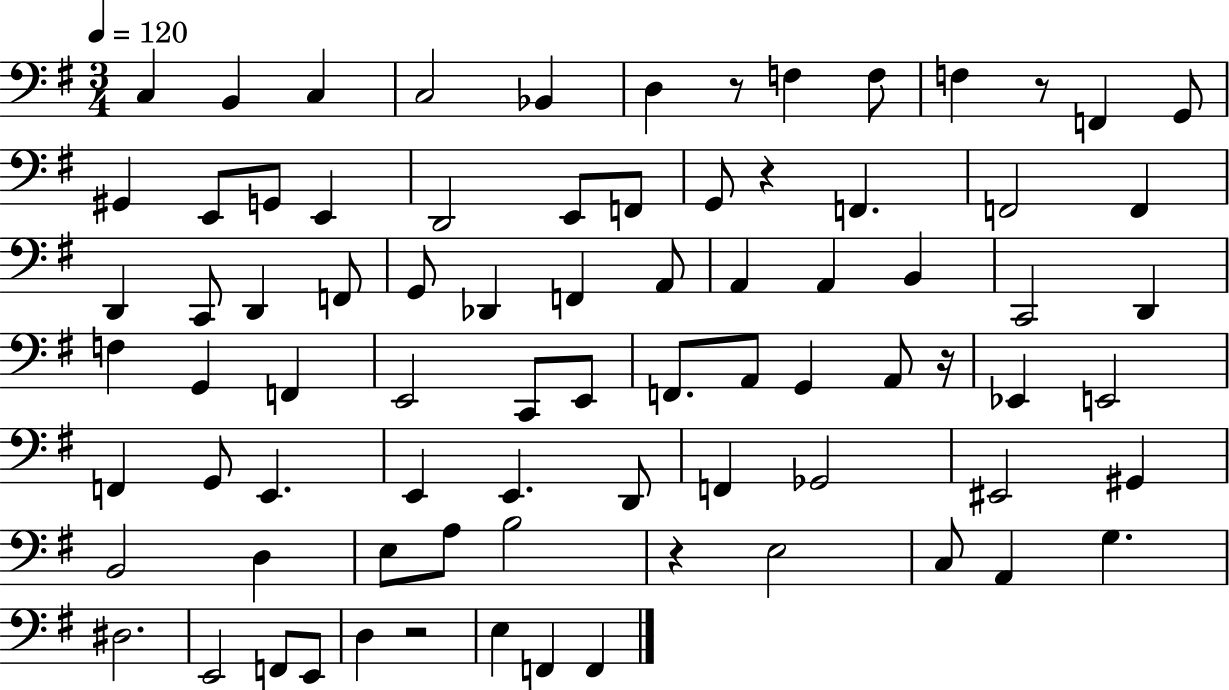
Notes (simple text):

C3/q B2/q C3/q C3/h Bb2/q D3/q R/e F3/q F3/e F3/q R/e F2/q G2/e G#2/q E2/e G2/e E2/q D2/h E2/e F2/e G2/e R/q F2/q. F2/h F2/q D2/q C2/e D2/q F2/e G2/e Db2/q F2/q A2/e A2/q A2/q B2/q C2/h D2/q F3/q G2/q F2/q E2/h C2/e E2/e F2/e. A2/e G2/q A2/e R/s Eb2/q E2/h F2/q G2/e E2/q. E2/q E2/q. D2/e F2/q Gb2/h E#2/h G#2/q B2/h D3/q E3/e A3/e B3/h R/q E3/h C3/e A2/q G3/q. D#3/h. E2/h F2/e E2/e D3/q R/h E3/q F2/q F2/q